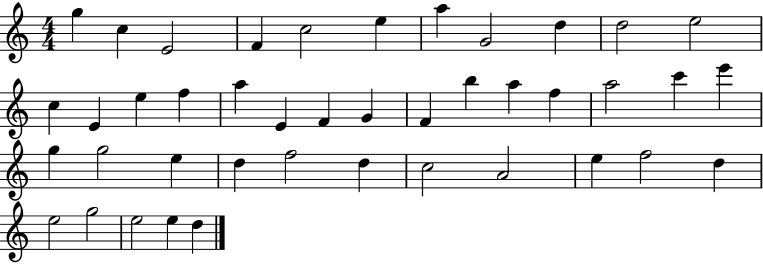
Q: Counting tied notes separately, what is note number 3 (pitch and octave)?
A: E4